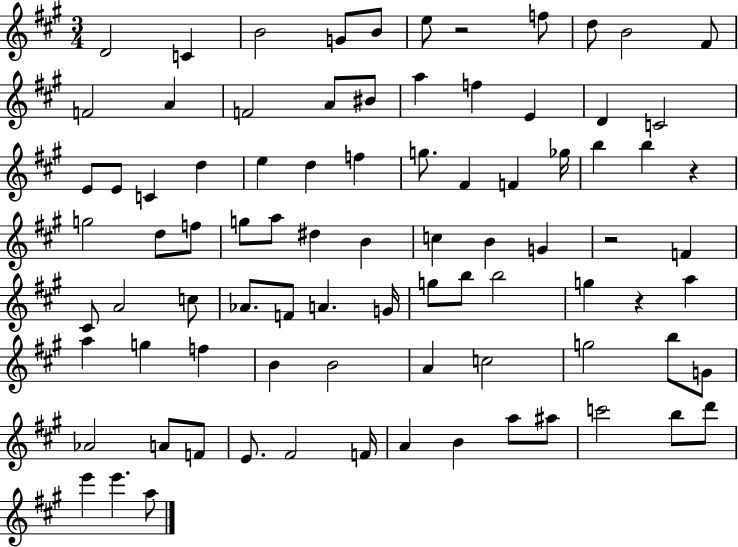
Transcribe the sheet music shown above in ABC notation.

X:1
T:
M:3/4
L:1/8
K:A
D4 =C2 | B4 =G B | e z4 =f | d B4 F |
=F4 A2 | =F4 A ^B | a2 =f2 E2 | D2 =C4 |
E E =C2 d2 | e2 d2 =f2 | =g3/2 F2 =F2 _g/2 | b2 b2 z2 |
=g4 d =f | =g a ^d2 B2 | =c2 B2 =G2 | z4 =F2 |
C A4 =c | _A3/2 =F =A3 =G/2 | =g b b4 | =g2 z2 a2 |
a2 =g2 =f2 | B2 B4 | A2 =c4 | =g4 b =G |
_A4 =A =F | E3/2 F4 =F/2 | A2 B2 a ^a | =c'4 b d' |
e'2 e'3 a |]